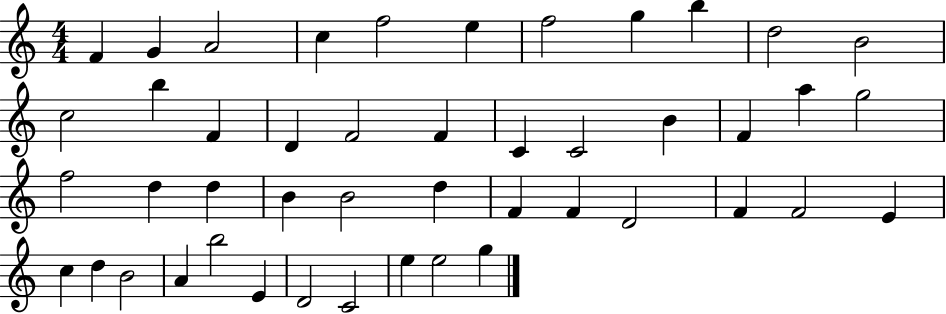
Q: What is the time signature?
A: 4/4